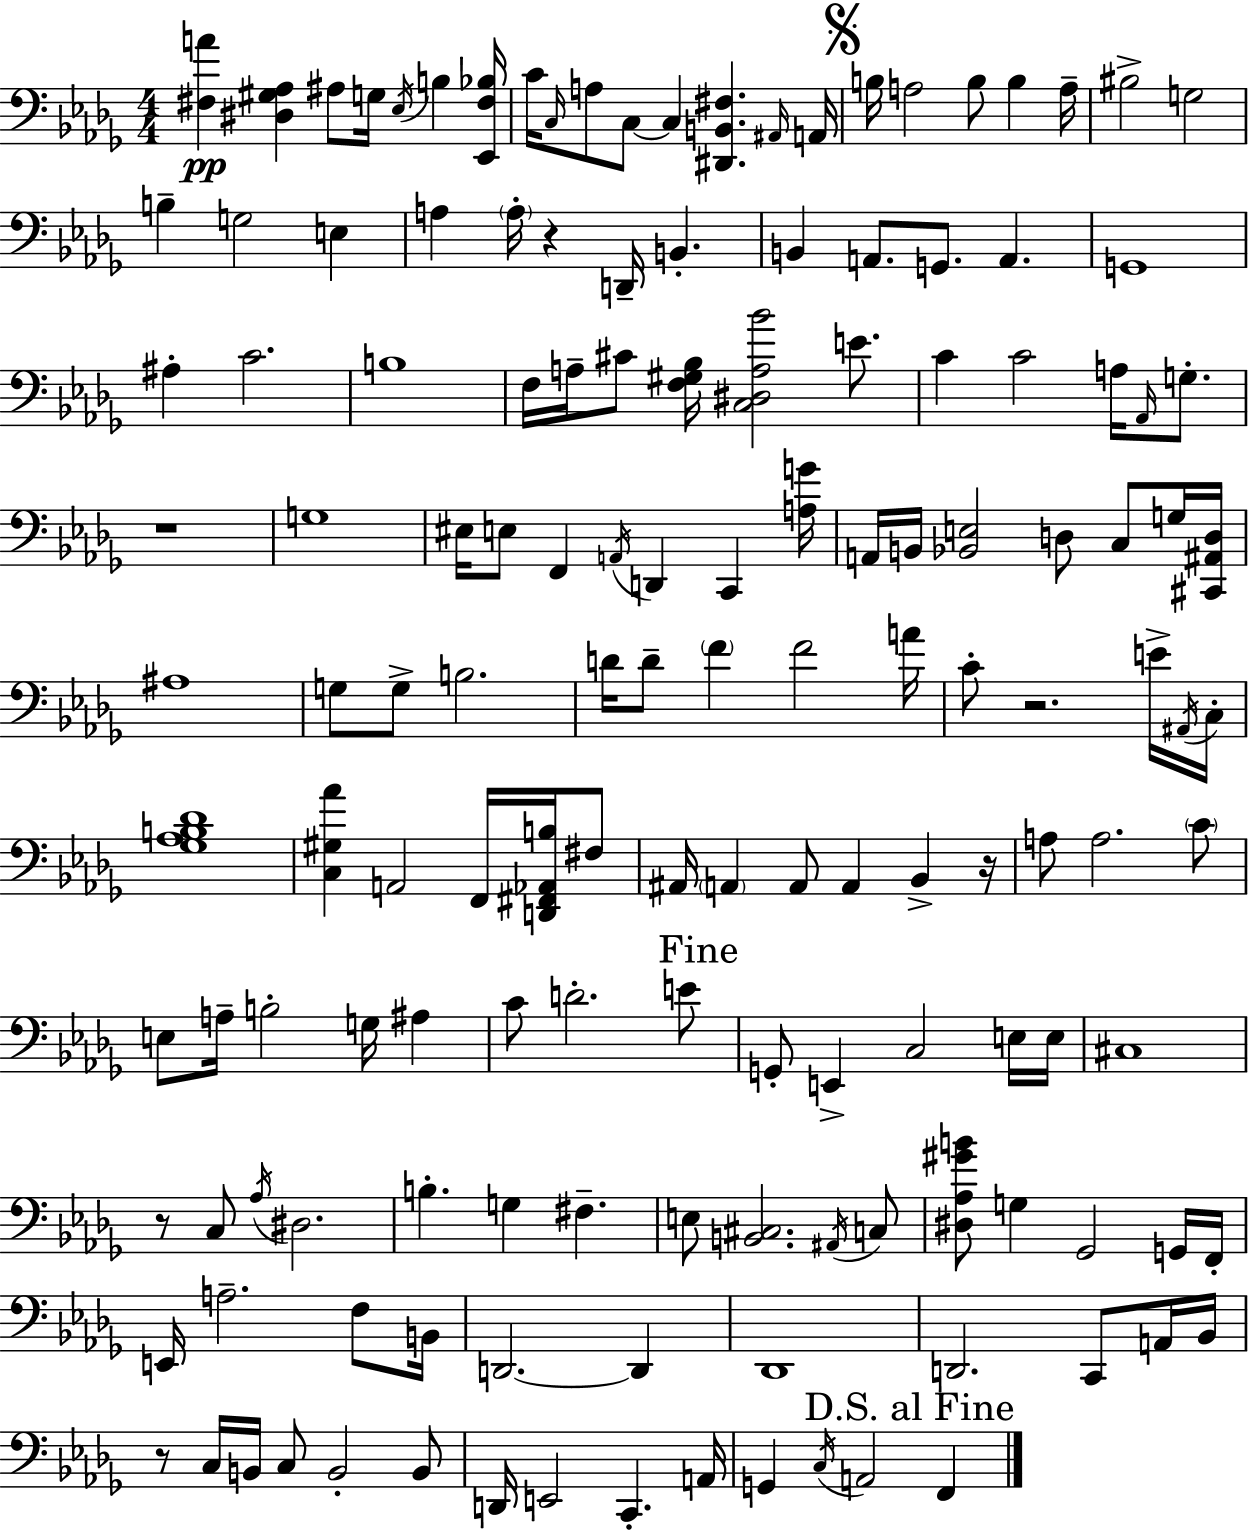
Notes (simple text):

[F#3,A4]/q [D#3,G#3,Ab3]/q A#3/e G3/s {Eb3/s} B3/q [Eb2,F#3,Bb3]/s C4/s {C3/s} A3/e C3/e C3/q [D#2,B2,F#3]/q. {A#2/s} A2/s B3/s A3/h B3/e B3/q A3/s B#3/h G3/h B3/q G3/h E3/q A3/q A3/s R/q D2/s B2/q. B2/q A2/e. G2/e. A2/q. G2/w A#3/q C4/h. B3/w F3/s A3/s C#4/e [F3,G#3,Bb3]/s [C3,D#3,A3,Bb4]/h E4/e. C4/q C4/h A3/s {Ab2/s} G3/e. R/w G3/w E#3/s E3/e F2/q {A2/s} D2/q C2/q [A3,G4]/s A2/s B2/s [Bb2,E3]/h D3/e C3/e G3/s [C#2,A#2,D3]/s A#3/w G3/e G3/e B3/h. D4/s D4/e F4/q F4/h A4/s C4/e R/h. E4/s {A#2/s} C3/s [Gb3,Ab3,B3,Db4]/w [C3,G#3,Ab4]/q A2/h F2/s [D2,F#2,Ab2,B3]/s F#3/e A#2/s A2/q A2/e A2/q Bb2/q R/s A3/e A3/h. C4/e E3/e A3/s B3/h G3/s A#3/q C4/e D4/h. E4/e G2/e E2/q C3/h E3/s E3/s C#3/w R/e C3/e {Ab3/s} D#3/h. B3/q. G3/q F#3/q. E3/e [B2,C#3]/h. {A#2/s} C3/e [D#3,Ab3,G#4,B4]/e G3/q Gb2/h G2/s F2/s E2/s A3/h. F3/e B2/s D2/h. D2/q Db2/w D2/h. C2/e A2/s Bb2/s R/e C3/s B2/s C3/e B2/h B2/e D2/s E2/h C2/q. A2/s G2/q {C3/s} A2/h F2/q